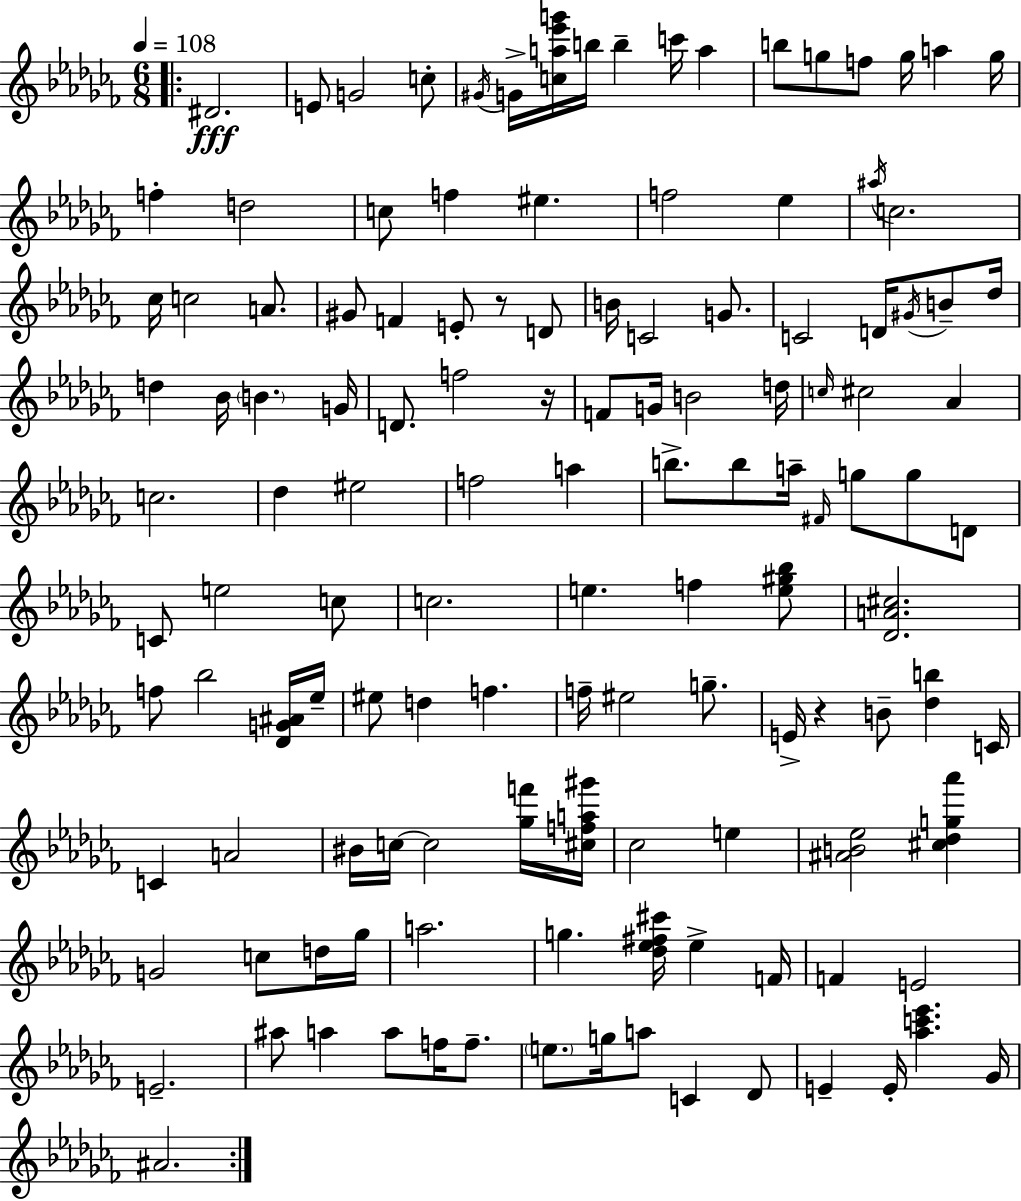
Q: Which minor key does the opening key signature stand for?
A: Ab minor